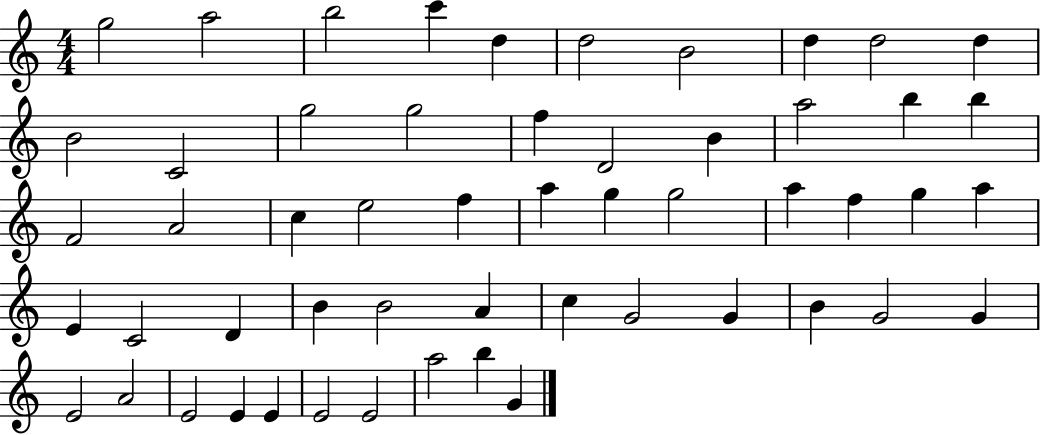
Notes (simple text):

G5/h A5/h B5/h C6/q D5/q D5/h B4/h D5/q D5/h D5/q B4/h C4/h G5/h G5/h F5/q D4/h B4/q A5/h B5/q B5/q F4/h A4/h C5/q E5/h F5/q A5/q G5/q G5/h A5/q F5/q G5/q A5/q E4/q C4/h D4/q B4/q B4/h A4/q C5/q G4/h G4/q B4/q G4/h G4/q E4/h A4/h E4/h E4/q E4/q E4/h E4/h A5/h B5/q G4/q